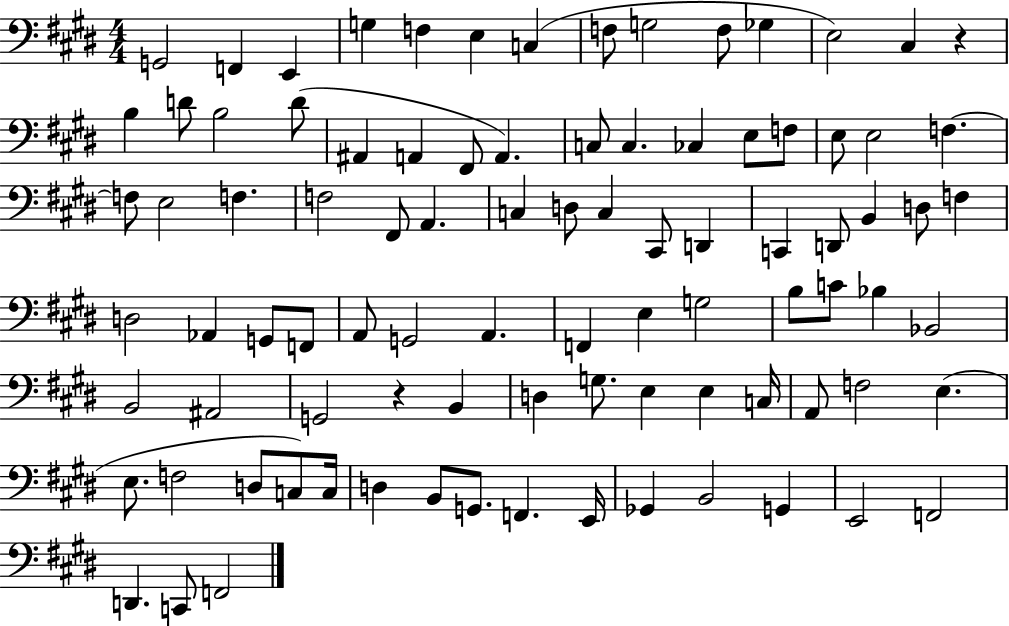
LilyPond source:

{
  \clef bass
  \numericTimeSignature
  \time 4/4
  \key e \major
  g,2 f,4 e,4 | g4 f4 e4 c4( | f8 g2 f8 ges4 | e2) cis4 r4 | \break b4 d'8 b2 d'8( | ais,4 a,4 fis,8 a,4.) | c8 c4. ces4 e8 f8 | e8 e2 f4.~ | \break f8 e2 f4. | f2 fis,8 a,4. | c4 d8 c4 cis,8 d,4 | c,4 d,8 b,4 d8 f4 | \break d2 aes,4 g,8 f,8 | a,8 g,2 a,4. | f,4 e4 g2 | b8 c'8 bes4 bes,2 | \break b,2 ais,2 | g,2 r4 b,4 | d4 g8. e4 e4 c16 | a,8 f2 e4.( | \break e8. f2 d8 c8) c16 | d4 b,8 g,8. f,4. e,16 | ges,4 b,2 g,4 | e,2 f,2 | \break d,4. c,8 f,2 | \bar "|."
}